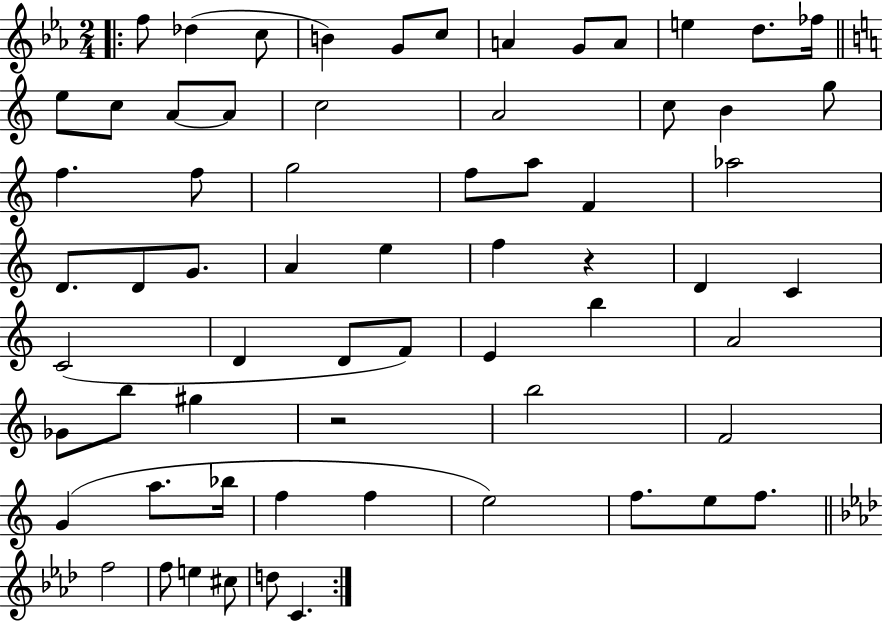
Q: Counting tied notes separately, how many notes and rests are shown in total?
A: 65